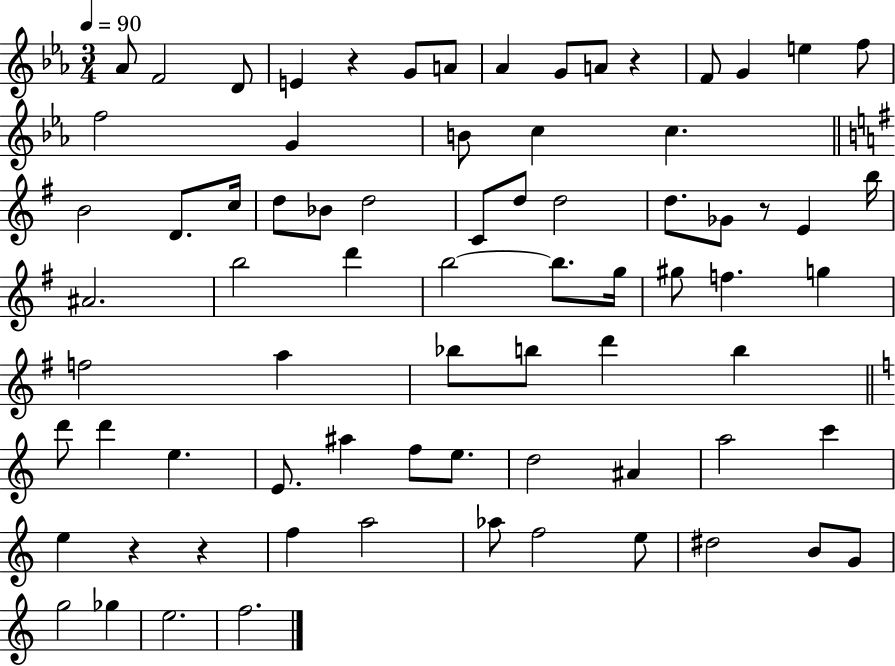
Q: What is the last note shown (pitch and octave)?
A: F5